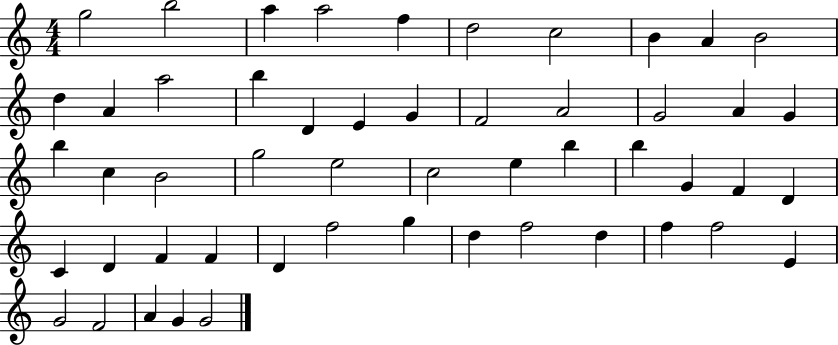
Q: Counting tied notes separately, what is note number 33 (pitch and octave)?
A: F4